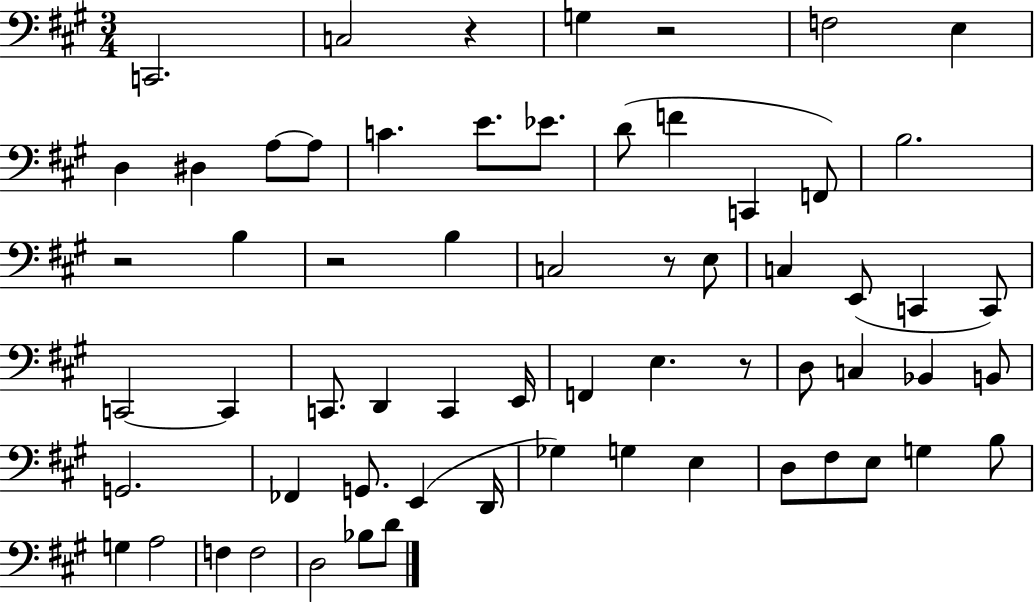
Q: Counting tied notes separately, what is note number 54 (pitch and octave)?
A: F3